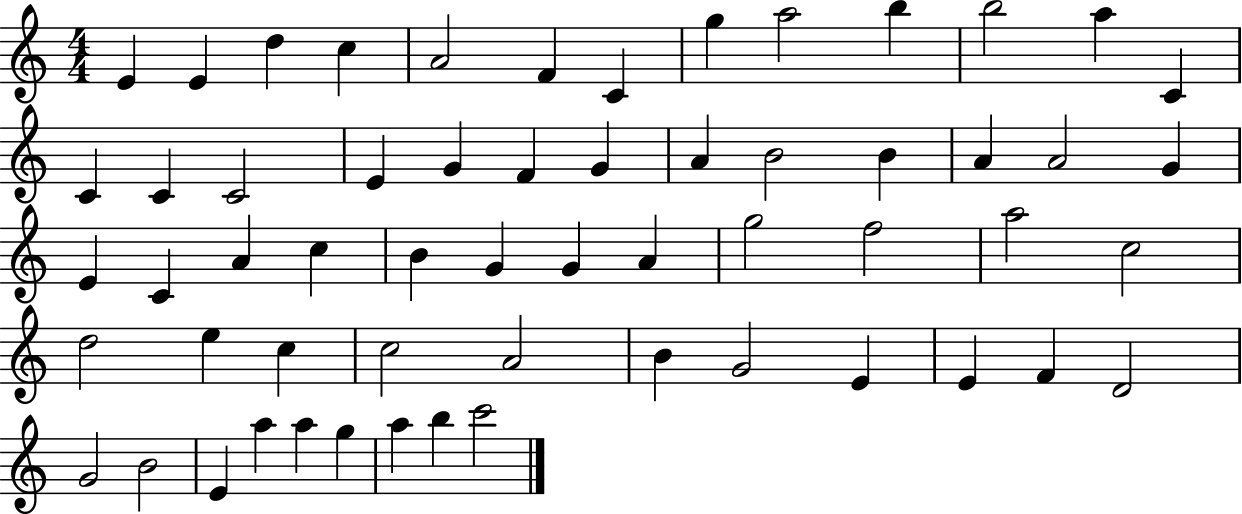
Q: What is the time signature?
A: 4/4